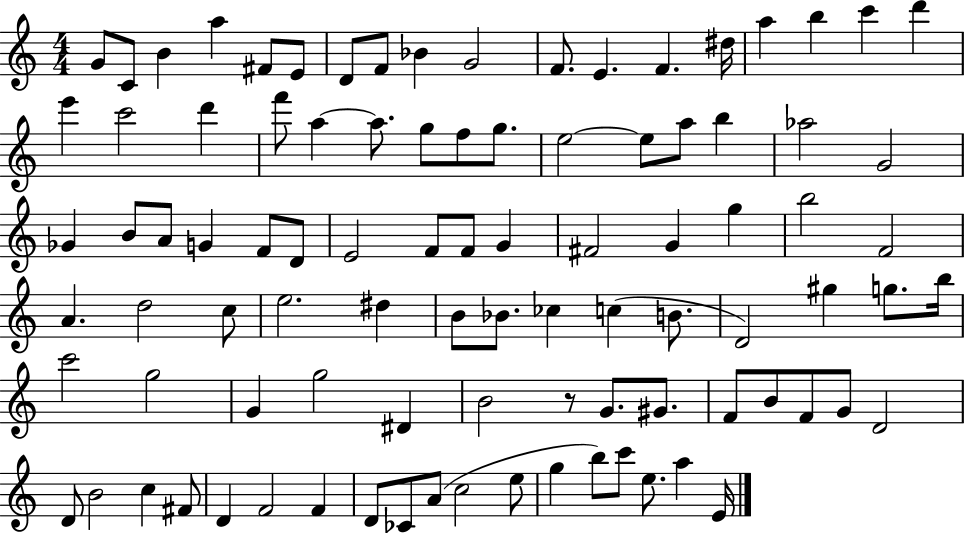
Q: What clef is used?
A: treble